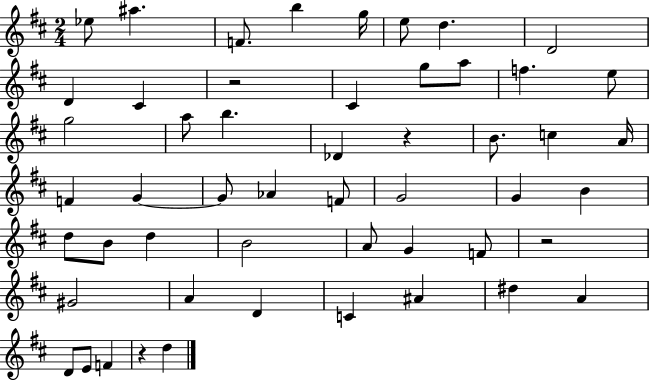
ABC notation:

X:1
T:
M:2/4
L:1/8
K:D
_e ^a3 | =F3/2 b2 g/2 | e d3 | D4 |
D2 C2 | z4 | C2 g a | =f3 e |
g4 | a b3 | _D2 z2 | B3/2 =c2 A/2 |
=F2 G2- | G _A2 =F | G4 | G2 B2 |
d B d2 | B4 | A G2 =F | z4 |
^G4 | A2 D2 | =C2 ^A2 | ^d2 A2 |
D E =F2 | z2 d2 |]